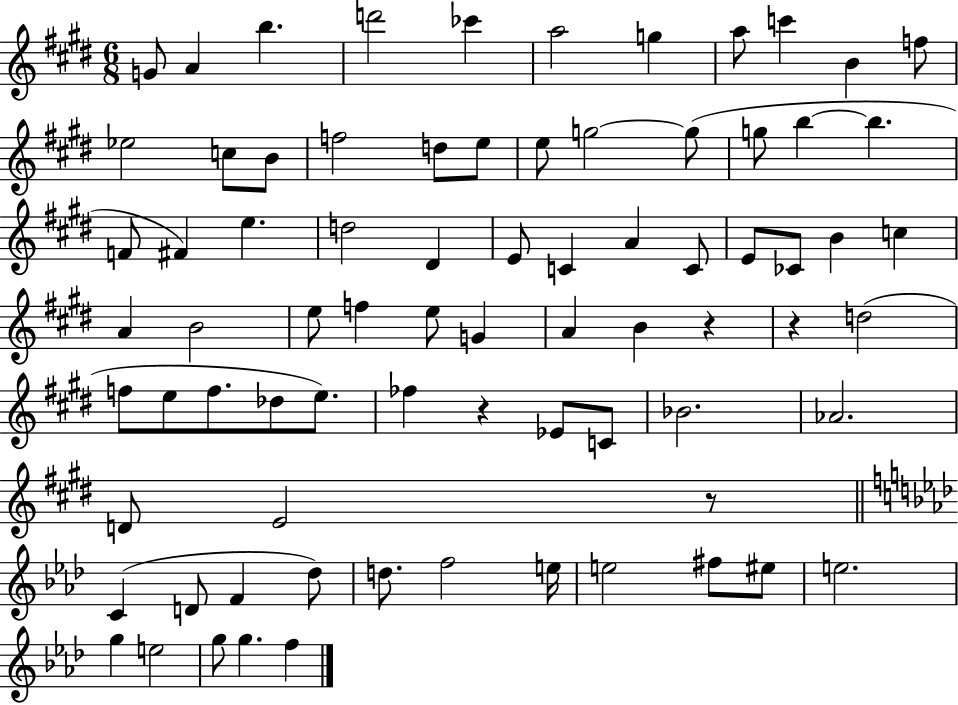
{
  \clef treble
  \numericTimeSignature
  \time 6/8
  \key e \major
  g'8 a'4 b''4. | d'''2 ces'''4 | a''2 g''4 | a''8 c'''4 b'4 f''8 | \break ees''2 c''8 b'8 | f''2 d''8 e''8 | e''8 g''2~ g''8( | g''8 b''4~ b''4. | \break f'8 fis'4) e''4. | d''2 dis'4 | e'8 c'4 a'4 c'8 | e'8 ces'8 b'4 c''4 | \break a'4 b'2 | e''8 f''4 e''8 g'4 | a'4 b'4 r4 | r4 d''2( | \break f''8 e''8 f''8. des''8 e''8.) | fes''4 r4 ees'8 c'8 | bes'2. | aes'2. | \break d'8 e'2 r8 | \bar "||" \break \key aes \major c'4( d'8 f'4 des''8) | d''8. f''2 e''16 | e''2 fis''8 eis''8 | e''2. | \break g''4 e''2 | g''8 g''4. f''4 | \bar "|."
}